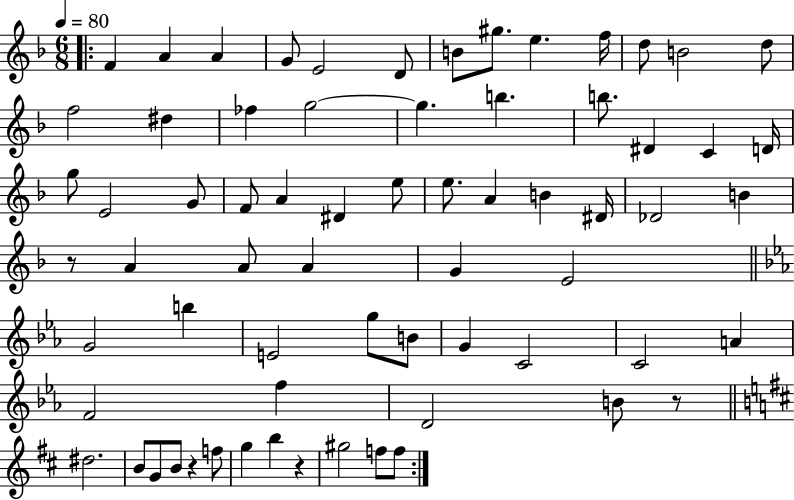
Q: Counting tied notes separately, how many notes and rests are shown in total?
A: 68